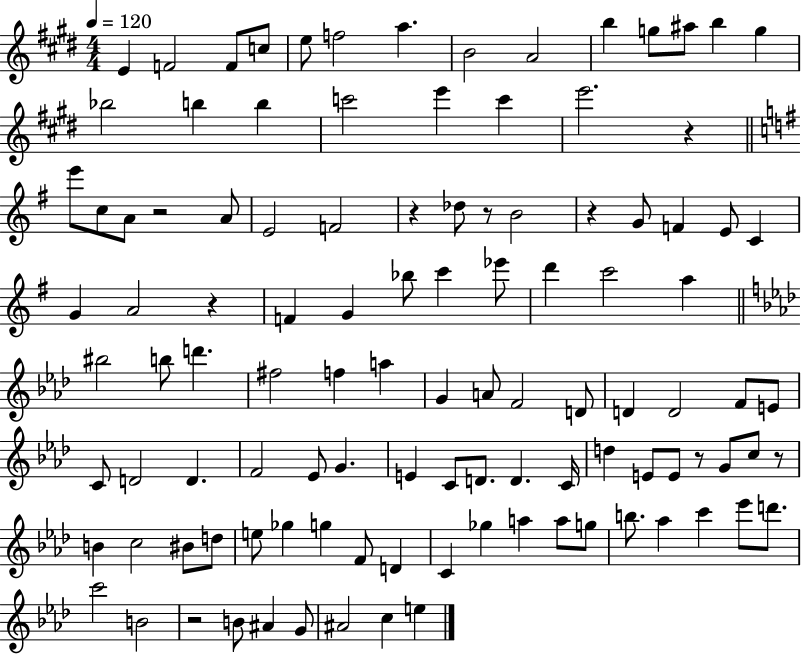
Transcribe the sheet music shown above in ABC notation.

X:1
T:
M:4/4
L:1/8
Q:1/4=120
K:E
E2 =F4 =F =c | e =f4 a3 | B4 A4 | b2 =g ^a b2 =g2 |
_b4 =b2 =b2 | =c'4 e'2 =c'2 | e'6 z2 ||
K:G
e' c A z4 A | E4 =F4 | z2 _d z B4 | z2 G =F2 E C2 |
G2 A4 z2 | =F2 G2 _b c'2 _e' | d'2 c'4 a2 ||
K:Ab
^b4 =b =d'3 | ^f4 =f2 =a2 | G2 =A F4 =D | =D2 =D4 F =E |
C =D4 =D3 | F4 E G3 | =E2 C =D3/2 =D3 C/2 | =d2 =E =E z G c z |
=B2 c4 ^B =d | =e _g2 =g2 F =D2 | C2 _g2 =a2 =a =g | =b3/2 a2 c'2 e' =d'3/2 |
c'4 =B4 | z4 =B ^A2 G | ^A4 c2 =e2 |]